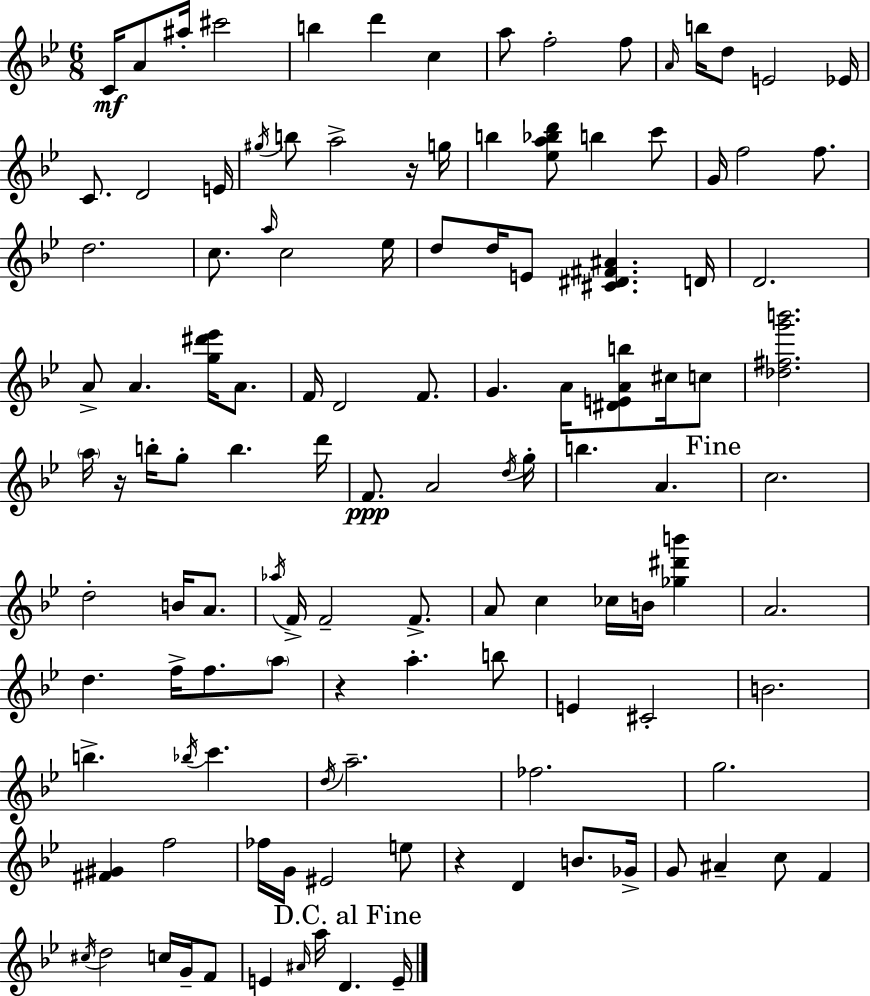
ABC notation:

X:1
T:
M:6/8
L:1/8
K:Gm
!mf!C/2 A .^a/2 ^c'4 | =b2 d'2 c2 | a .f4 f | {A/2} =b/2 d =E4 _E/2 |
C3/2 D4 =E/2 | {/^g/2} =b !accent!a4 z/2 =g/2 | =b2 [ea_bd'] =b2 c' | G/2 f4 f3/2 |
d6 | c3/2 {a/2} c4 e/2 | d d/2 =E [^C^D^F^A]3 =D/2 | D6 |
!accent!A A3 [g^d'e']/2 A3/2 | F/2 D4 F3/2 | G3 A/2 [^D=EA=b] ^c/2 =c | [_d^fg'=b']6 |
a/2 z/2 .=b/2 .g =b3 d'/2 | !ppp!F3/2 A4 {/d/2} .g/2 | =b3 A3 "^Fine"| c6 |
.d4 =B/2 A3/2 | {/_a/2} !accent!F/2 !tenuto!F4 !accent!F3/2 | A c2 _c/2 =B/2 [_g^d'=b']2 | A6 |
d3 !accent!f/2 f3/2 a | z2 .a3 =b | =E2 .^C4 | =B6 |
!accent!=b3 {/_b/2} c'3 | {/d/2} !tenuto!a6 | _f6 | g6 |
[^F^G]2 =f4 | _f/2 G/2 ^E4 =e | z2 D2 =B3/2 !accent!_G/2 | G !tenuto!^A2 c F2 |
{/^c/2} d4 =c/2 !tenuto!G/2 F | =E2 {^A/2} =a/2 D3 !tenuto!=E/2 "^D.C. al Fine"|]